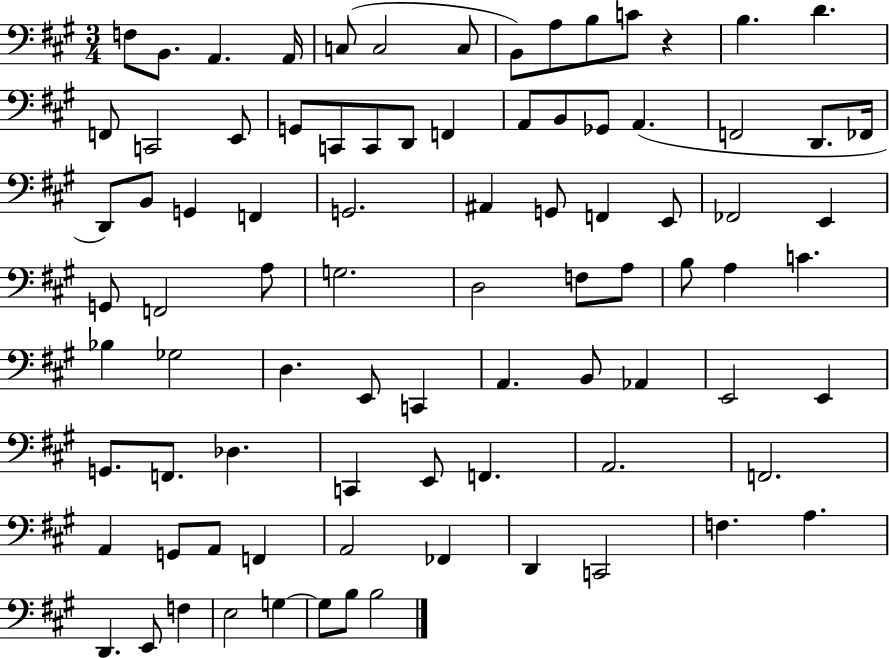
F3/e B2/e. A2/q. A2/s C3/e C3/h C3/e B2/e A3/e B3/e C4/e R/q B3/q. D4/q. F2/e C2/h E2/e G2/e C2/e C2/e D2/e F2/q A2/e B2/e Gb2/e A2/q. F2/h D2/e. Fb2/s D2/e B2/e G2/q F2/q G2/h. A#2/q G2/e F2/q E2/e Fb2/h E2/q G2/e F2/h A3/e G3/h. D3/h F3/e A3/e B3/e A3/q C4/q. Bb3/q Gb3/h D3/q. E2/e C2/q A2/q. B2/e Ab2/q E2/h E2/q G2/e. F2/e. Db3/q. C2/q E2/e F2/q. A2/h. F2/h. A2/q G2/e A2/e F2/q A2/h Fb2/q D2/q C2/h F3/q. A3/q. D2/q. E2/e F3/q E3/h G3/q G3/e B3/e B3/h